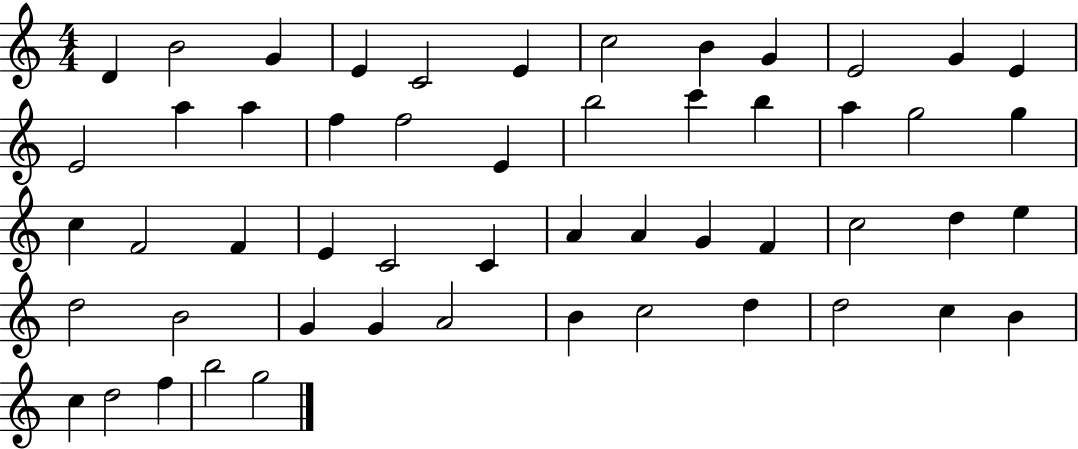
{
  \clef treble
  \numericTimeSignature
  \time 4/4
  \key c \major
  d'4 b'2 g'4 | e'4 c'2 e'4 | c''2 b'4 g'4 | e'2 g'4 e'4 | \break e'2 a''4 a''4 | f''4 f''2 e'4 | b''2 c'''4 b''4 | a''4 g''2 g''4 | \break c''4 f'2 f'4 | e'4 c'2 c'4 | a'4 a'4 g'4 f'4 | c''2 d''4 e''4 | \break d''2 b'2 | g'4 g'4 a'2 | b'4 c''2 d''4 | d''2 c''4 b'4 | \break c''4 d''2 f''4 | b''2 g''2 | \bar "|."
}